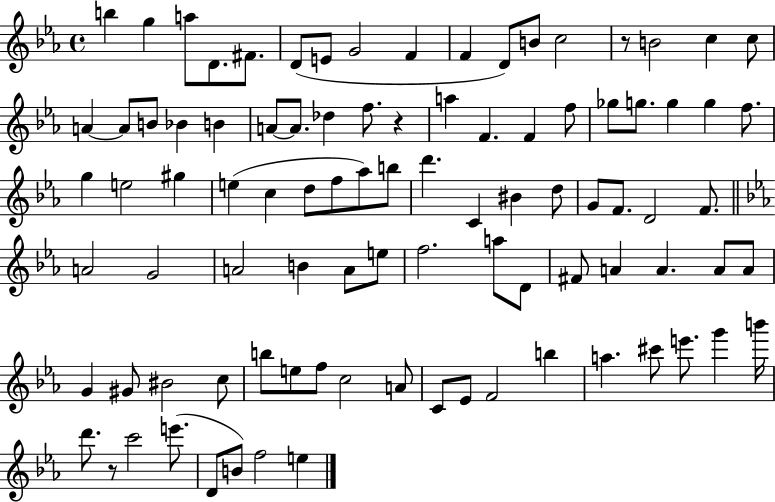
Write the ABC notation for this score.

X:1
T:
M:C
L:1/8
K:Eb
=b2 g2 =a D3/2 ^F3/2 | (D =E G4 F2 | F2 D) =B c4 | z =B4 c2 c |
=A2- =A =B _B2 =B2 | =A- =A3/2 _d2 f3/2 z2 | =a2 F3 F2 f | _g =g3/2 =g2 =g2 f3/2 |
g2 =e4 ^g2 | (=e2 c2 d f a) =b | d'3 C2 ^B2 d | G F3/2 D4 F3/2 ||
K:Eb
=A4 G4 | =A4 =B2 =A =e | f6 =a D | ^F =A2 =A3 =A =A |
G2 ^G ^B4 c | =b =e f c4 =A | C E F4 =b2 | =a3 ^c' =e'3/2 g'2 =b'/2 |
d'3/2 z c'4 (=e'3/2 | D =B) f4 =e2 |]